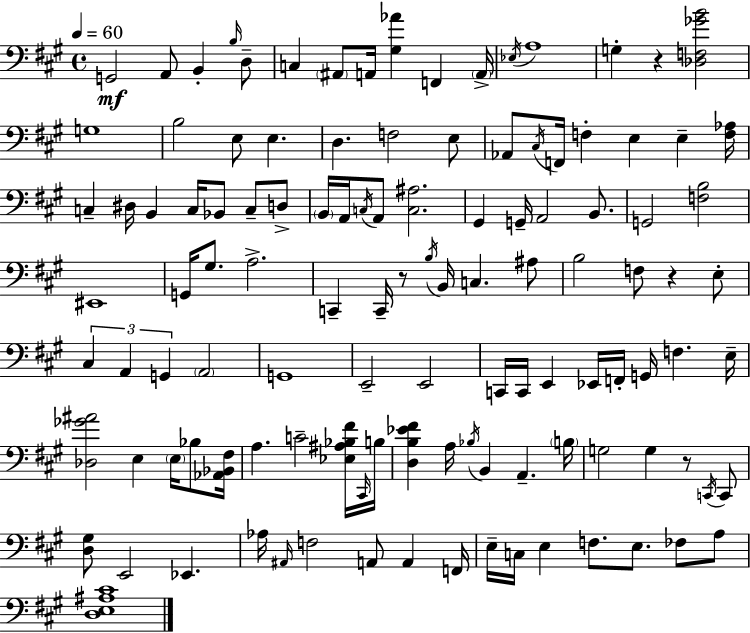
X:1
T:
M:C
L:1/8
Q:1/4=60
K:A clef=bass
!mf!=G,,4 A,, .B,,2 {B,/2} !tenuto!D, | =C,2 ^A,, =A,,/2 [G,_A]2 =F,,2 !accent!=A,,/2 | {/_E,/2} A,8 | .=G,2 z2 [_D,=F,_GB]4 |
=G,8 | B,4 E, E,3 | D,3 =F,4 E, | _A,, {/C,/2} =F,,/2 .=F,2 E,2 !tenuto!E,2 [=F,_A,]/2 |
!tenuto!=C,2 ^D,/2 B,,2 =C,/2 _B,, !tenuto!=C, !accent!=D, | B,,/2 A,,/2 {/=C,/2} A,, [=C,^A,]6 | G,,2 !tenuto!=G,,/2 A,,4 B,,3/2 | =G,,4 [=F,B,]4 |
^E,,8 | =G,,/2 ^G,3/2 !accent!A,6 | !tenuto!=C,,2 !tenuto!=C,,/2 z {/B,/2} B,,/2 =C,3 ^A, | B,4 =F, z2 .E, |
(3C,2 A,,2 =G,,2 A,,4 | =G,,8 | !tenuto!E,,4 E,,4 | =C,,/2 =C,,/2 E,,2 _E,,/2 .=F,,/2 =G,,/2 =F,3 !tenuto!=E,/2 |
[_D,_G^A]4 E,2 E,/2 _B, [_A,,_B,,F,]/2 | A,3 !tenuto!=C4 [_E,^A,_B,F]/2 {^C,,/2} =B,/2 | [D,B,_EF]2 A,/2 {/_B,/2} =B,,2 !tenuto!A,,3 =B,/2 | =G,4 =G,2 z {/=C,,/2} =C,, |
[D,G,] E,,4 _E,,3 | _A,/2 {^A,,/2} =F,4 =A,, =A,,2 =F,,/2 | !tenuto!E,/2 =C,/2 E,2 =F,3/2 E,3/2 _F, A, | [D,E,^A,C]8 |]